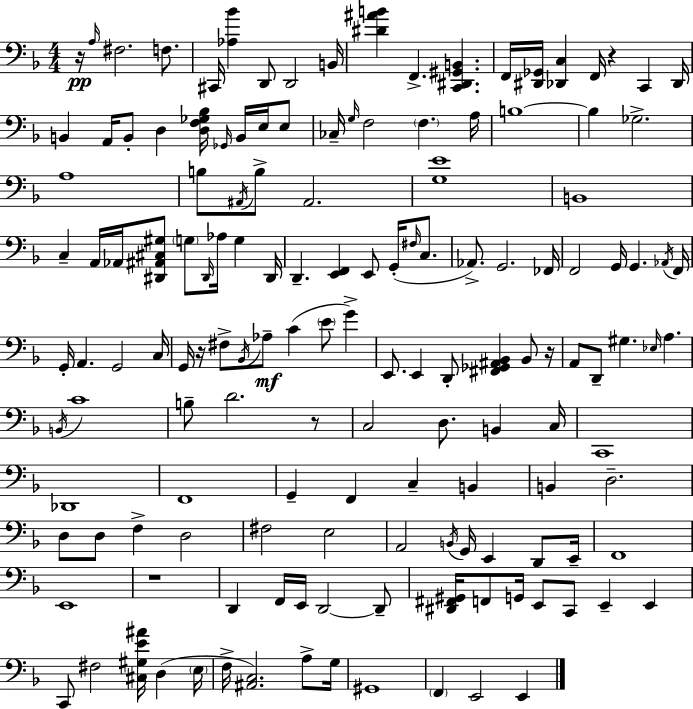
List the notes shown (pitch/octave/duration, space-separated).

R/s {A3/s} F#3/h. F3/e. C#2/s [Ab3,Bb4]/q D2/e D2/h B2/s [D#4,A#4,B4]/q F2/q. [C2,D#2,G#2,B2]/q. F2/s [D#2,Gb2]/s [Db2,C3]/q F2/s R/q C2/q Db2/s B2/q A2/s B2/e D3/q [D3,F3,Gb3,Bb3]/s {Gb2/s} B2/s E3/s E3/e Cb3/s {G3/s} F3/h F3/q. A3/s B3/w B3/q Gb3/h. A3/w B3/e {A#2/s} B3/e A#2/h. [G3,E4]/w B2/w C3/q A2/s Ab2/s [D#2,A#2,C#3,G#3]/e G3/e {D#2/s} Ab3/s G3/q D#2/s D2/q. [E2,F2]/q E2/e G2/s {F#3/s} C3/e. Ab2/e. G2/h. Fb2/s F2/h G2/s G2/q. {Ab2/s} F2/s G2/s A2/q. G2/h C3/s G2/s R/s F#3/e {Bb2/s} Ab3/e C4/q E4/e G4/q E2/e. E2/q D2/e [F#2,Gb2,A#2,Bb2]/q Bb2/e R/s A2/e D2/e G#3/q. {Eb3/s} A3/q. {B2/s} C4/w B3/e D4/h. R/e C3/h D3/e. B2/q C3/s C2/w Db2/w F2/w G2/q F2/q C3/q B2/q B2/q D3/h. D3/e D3/e F3/q D3/h F#3/h E3/h A2/h {B2/s} G2/s E2/q D2/e E2/s F2/w E2/w R/w D2/q F2/s E2/s D2/h D2/e [D#2,F#2,G#2]/s F2/e G2/s E2/e C2/e E2/q E2/q C2/e F#3/h [C#3,G#3,E4,A#4]/s D3/q E3/s F3/s [A#2,C3]/h. A3/e G3/s G#2/w F2/q E2/h E2/q